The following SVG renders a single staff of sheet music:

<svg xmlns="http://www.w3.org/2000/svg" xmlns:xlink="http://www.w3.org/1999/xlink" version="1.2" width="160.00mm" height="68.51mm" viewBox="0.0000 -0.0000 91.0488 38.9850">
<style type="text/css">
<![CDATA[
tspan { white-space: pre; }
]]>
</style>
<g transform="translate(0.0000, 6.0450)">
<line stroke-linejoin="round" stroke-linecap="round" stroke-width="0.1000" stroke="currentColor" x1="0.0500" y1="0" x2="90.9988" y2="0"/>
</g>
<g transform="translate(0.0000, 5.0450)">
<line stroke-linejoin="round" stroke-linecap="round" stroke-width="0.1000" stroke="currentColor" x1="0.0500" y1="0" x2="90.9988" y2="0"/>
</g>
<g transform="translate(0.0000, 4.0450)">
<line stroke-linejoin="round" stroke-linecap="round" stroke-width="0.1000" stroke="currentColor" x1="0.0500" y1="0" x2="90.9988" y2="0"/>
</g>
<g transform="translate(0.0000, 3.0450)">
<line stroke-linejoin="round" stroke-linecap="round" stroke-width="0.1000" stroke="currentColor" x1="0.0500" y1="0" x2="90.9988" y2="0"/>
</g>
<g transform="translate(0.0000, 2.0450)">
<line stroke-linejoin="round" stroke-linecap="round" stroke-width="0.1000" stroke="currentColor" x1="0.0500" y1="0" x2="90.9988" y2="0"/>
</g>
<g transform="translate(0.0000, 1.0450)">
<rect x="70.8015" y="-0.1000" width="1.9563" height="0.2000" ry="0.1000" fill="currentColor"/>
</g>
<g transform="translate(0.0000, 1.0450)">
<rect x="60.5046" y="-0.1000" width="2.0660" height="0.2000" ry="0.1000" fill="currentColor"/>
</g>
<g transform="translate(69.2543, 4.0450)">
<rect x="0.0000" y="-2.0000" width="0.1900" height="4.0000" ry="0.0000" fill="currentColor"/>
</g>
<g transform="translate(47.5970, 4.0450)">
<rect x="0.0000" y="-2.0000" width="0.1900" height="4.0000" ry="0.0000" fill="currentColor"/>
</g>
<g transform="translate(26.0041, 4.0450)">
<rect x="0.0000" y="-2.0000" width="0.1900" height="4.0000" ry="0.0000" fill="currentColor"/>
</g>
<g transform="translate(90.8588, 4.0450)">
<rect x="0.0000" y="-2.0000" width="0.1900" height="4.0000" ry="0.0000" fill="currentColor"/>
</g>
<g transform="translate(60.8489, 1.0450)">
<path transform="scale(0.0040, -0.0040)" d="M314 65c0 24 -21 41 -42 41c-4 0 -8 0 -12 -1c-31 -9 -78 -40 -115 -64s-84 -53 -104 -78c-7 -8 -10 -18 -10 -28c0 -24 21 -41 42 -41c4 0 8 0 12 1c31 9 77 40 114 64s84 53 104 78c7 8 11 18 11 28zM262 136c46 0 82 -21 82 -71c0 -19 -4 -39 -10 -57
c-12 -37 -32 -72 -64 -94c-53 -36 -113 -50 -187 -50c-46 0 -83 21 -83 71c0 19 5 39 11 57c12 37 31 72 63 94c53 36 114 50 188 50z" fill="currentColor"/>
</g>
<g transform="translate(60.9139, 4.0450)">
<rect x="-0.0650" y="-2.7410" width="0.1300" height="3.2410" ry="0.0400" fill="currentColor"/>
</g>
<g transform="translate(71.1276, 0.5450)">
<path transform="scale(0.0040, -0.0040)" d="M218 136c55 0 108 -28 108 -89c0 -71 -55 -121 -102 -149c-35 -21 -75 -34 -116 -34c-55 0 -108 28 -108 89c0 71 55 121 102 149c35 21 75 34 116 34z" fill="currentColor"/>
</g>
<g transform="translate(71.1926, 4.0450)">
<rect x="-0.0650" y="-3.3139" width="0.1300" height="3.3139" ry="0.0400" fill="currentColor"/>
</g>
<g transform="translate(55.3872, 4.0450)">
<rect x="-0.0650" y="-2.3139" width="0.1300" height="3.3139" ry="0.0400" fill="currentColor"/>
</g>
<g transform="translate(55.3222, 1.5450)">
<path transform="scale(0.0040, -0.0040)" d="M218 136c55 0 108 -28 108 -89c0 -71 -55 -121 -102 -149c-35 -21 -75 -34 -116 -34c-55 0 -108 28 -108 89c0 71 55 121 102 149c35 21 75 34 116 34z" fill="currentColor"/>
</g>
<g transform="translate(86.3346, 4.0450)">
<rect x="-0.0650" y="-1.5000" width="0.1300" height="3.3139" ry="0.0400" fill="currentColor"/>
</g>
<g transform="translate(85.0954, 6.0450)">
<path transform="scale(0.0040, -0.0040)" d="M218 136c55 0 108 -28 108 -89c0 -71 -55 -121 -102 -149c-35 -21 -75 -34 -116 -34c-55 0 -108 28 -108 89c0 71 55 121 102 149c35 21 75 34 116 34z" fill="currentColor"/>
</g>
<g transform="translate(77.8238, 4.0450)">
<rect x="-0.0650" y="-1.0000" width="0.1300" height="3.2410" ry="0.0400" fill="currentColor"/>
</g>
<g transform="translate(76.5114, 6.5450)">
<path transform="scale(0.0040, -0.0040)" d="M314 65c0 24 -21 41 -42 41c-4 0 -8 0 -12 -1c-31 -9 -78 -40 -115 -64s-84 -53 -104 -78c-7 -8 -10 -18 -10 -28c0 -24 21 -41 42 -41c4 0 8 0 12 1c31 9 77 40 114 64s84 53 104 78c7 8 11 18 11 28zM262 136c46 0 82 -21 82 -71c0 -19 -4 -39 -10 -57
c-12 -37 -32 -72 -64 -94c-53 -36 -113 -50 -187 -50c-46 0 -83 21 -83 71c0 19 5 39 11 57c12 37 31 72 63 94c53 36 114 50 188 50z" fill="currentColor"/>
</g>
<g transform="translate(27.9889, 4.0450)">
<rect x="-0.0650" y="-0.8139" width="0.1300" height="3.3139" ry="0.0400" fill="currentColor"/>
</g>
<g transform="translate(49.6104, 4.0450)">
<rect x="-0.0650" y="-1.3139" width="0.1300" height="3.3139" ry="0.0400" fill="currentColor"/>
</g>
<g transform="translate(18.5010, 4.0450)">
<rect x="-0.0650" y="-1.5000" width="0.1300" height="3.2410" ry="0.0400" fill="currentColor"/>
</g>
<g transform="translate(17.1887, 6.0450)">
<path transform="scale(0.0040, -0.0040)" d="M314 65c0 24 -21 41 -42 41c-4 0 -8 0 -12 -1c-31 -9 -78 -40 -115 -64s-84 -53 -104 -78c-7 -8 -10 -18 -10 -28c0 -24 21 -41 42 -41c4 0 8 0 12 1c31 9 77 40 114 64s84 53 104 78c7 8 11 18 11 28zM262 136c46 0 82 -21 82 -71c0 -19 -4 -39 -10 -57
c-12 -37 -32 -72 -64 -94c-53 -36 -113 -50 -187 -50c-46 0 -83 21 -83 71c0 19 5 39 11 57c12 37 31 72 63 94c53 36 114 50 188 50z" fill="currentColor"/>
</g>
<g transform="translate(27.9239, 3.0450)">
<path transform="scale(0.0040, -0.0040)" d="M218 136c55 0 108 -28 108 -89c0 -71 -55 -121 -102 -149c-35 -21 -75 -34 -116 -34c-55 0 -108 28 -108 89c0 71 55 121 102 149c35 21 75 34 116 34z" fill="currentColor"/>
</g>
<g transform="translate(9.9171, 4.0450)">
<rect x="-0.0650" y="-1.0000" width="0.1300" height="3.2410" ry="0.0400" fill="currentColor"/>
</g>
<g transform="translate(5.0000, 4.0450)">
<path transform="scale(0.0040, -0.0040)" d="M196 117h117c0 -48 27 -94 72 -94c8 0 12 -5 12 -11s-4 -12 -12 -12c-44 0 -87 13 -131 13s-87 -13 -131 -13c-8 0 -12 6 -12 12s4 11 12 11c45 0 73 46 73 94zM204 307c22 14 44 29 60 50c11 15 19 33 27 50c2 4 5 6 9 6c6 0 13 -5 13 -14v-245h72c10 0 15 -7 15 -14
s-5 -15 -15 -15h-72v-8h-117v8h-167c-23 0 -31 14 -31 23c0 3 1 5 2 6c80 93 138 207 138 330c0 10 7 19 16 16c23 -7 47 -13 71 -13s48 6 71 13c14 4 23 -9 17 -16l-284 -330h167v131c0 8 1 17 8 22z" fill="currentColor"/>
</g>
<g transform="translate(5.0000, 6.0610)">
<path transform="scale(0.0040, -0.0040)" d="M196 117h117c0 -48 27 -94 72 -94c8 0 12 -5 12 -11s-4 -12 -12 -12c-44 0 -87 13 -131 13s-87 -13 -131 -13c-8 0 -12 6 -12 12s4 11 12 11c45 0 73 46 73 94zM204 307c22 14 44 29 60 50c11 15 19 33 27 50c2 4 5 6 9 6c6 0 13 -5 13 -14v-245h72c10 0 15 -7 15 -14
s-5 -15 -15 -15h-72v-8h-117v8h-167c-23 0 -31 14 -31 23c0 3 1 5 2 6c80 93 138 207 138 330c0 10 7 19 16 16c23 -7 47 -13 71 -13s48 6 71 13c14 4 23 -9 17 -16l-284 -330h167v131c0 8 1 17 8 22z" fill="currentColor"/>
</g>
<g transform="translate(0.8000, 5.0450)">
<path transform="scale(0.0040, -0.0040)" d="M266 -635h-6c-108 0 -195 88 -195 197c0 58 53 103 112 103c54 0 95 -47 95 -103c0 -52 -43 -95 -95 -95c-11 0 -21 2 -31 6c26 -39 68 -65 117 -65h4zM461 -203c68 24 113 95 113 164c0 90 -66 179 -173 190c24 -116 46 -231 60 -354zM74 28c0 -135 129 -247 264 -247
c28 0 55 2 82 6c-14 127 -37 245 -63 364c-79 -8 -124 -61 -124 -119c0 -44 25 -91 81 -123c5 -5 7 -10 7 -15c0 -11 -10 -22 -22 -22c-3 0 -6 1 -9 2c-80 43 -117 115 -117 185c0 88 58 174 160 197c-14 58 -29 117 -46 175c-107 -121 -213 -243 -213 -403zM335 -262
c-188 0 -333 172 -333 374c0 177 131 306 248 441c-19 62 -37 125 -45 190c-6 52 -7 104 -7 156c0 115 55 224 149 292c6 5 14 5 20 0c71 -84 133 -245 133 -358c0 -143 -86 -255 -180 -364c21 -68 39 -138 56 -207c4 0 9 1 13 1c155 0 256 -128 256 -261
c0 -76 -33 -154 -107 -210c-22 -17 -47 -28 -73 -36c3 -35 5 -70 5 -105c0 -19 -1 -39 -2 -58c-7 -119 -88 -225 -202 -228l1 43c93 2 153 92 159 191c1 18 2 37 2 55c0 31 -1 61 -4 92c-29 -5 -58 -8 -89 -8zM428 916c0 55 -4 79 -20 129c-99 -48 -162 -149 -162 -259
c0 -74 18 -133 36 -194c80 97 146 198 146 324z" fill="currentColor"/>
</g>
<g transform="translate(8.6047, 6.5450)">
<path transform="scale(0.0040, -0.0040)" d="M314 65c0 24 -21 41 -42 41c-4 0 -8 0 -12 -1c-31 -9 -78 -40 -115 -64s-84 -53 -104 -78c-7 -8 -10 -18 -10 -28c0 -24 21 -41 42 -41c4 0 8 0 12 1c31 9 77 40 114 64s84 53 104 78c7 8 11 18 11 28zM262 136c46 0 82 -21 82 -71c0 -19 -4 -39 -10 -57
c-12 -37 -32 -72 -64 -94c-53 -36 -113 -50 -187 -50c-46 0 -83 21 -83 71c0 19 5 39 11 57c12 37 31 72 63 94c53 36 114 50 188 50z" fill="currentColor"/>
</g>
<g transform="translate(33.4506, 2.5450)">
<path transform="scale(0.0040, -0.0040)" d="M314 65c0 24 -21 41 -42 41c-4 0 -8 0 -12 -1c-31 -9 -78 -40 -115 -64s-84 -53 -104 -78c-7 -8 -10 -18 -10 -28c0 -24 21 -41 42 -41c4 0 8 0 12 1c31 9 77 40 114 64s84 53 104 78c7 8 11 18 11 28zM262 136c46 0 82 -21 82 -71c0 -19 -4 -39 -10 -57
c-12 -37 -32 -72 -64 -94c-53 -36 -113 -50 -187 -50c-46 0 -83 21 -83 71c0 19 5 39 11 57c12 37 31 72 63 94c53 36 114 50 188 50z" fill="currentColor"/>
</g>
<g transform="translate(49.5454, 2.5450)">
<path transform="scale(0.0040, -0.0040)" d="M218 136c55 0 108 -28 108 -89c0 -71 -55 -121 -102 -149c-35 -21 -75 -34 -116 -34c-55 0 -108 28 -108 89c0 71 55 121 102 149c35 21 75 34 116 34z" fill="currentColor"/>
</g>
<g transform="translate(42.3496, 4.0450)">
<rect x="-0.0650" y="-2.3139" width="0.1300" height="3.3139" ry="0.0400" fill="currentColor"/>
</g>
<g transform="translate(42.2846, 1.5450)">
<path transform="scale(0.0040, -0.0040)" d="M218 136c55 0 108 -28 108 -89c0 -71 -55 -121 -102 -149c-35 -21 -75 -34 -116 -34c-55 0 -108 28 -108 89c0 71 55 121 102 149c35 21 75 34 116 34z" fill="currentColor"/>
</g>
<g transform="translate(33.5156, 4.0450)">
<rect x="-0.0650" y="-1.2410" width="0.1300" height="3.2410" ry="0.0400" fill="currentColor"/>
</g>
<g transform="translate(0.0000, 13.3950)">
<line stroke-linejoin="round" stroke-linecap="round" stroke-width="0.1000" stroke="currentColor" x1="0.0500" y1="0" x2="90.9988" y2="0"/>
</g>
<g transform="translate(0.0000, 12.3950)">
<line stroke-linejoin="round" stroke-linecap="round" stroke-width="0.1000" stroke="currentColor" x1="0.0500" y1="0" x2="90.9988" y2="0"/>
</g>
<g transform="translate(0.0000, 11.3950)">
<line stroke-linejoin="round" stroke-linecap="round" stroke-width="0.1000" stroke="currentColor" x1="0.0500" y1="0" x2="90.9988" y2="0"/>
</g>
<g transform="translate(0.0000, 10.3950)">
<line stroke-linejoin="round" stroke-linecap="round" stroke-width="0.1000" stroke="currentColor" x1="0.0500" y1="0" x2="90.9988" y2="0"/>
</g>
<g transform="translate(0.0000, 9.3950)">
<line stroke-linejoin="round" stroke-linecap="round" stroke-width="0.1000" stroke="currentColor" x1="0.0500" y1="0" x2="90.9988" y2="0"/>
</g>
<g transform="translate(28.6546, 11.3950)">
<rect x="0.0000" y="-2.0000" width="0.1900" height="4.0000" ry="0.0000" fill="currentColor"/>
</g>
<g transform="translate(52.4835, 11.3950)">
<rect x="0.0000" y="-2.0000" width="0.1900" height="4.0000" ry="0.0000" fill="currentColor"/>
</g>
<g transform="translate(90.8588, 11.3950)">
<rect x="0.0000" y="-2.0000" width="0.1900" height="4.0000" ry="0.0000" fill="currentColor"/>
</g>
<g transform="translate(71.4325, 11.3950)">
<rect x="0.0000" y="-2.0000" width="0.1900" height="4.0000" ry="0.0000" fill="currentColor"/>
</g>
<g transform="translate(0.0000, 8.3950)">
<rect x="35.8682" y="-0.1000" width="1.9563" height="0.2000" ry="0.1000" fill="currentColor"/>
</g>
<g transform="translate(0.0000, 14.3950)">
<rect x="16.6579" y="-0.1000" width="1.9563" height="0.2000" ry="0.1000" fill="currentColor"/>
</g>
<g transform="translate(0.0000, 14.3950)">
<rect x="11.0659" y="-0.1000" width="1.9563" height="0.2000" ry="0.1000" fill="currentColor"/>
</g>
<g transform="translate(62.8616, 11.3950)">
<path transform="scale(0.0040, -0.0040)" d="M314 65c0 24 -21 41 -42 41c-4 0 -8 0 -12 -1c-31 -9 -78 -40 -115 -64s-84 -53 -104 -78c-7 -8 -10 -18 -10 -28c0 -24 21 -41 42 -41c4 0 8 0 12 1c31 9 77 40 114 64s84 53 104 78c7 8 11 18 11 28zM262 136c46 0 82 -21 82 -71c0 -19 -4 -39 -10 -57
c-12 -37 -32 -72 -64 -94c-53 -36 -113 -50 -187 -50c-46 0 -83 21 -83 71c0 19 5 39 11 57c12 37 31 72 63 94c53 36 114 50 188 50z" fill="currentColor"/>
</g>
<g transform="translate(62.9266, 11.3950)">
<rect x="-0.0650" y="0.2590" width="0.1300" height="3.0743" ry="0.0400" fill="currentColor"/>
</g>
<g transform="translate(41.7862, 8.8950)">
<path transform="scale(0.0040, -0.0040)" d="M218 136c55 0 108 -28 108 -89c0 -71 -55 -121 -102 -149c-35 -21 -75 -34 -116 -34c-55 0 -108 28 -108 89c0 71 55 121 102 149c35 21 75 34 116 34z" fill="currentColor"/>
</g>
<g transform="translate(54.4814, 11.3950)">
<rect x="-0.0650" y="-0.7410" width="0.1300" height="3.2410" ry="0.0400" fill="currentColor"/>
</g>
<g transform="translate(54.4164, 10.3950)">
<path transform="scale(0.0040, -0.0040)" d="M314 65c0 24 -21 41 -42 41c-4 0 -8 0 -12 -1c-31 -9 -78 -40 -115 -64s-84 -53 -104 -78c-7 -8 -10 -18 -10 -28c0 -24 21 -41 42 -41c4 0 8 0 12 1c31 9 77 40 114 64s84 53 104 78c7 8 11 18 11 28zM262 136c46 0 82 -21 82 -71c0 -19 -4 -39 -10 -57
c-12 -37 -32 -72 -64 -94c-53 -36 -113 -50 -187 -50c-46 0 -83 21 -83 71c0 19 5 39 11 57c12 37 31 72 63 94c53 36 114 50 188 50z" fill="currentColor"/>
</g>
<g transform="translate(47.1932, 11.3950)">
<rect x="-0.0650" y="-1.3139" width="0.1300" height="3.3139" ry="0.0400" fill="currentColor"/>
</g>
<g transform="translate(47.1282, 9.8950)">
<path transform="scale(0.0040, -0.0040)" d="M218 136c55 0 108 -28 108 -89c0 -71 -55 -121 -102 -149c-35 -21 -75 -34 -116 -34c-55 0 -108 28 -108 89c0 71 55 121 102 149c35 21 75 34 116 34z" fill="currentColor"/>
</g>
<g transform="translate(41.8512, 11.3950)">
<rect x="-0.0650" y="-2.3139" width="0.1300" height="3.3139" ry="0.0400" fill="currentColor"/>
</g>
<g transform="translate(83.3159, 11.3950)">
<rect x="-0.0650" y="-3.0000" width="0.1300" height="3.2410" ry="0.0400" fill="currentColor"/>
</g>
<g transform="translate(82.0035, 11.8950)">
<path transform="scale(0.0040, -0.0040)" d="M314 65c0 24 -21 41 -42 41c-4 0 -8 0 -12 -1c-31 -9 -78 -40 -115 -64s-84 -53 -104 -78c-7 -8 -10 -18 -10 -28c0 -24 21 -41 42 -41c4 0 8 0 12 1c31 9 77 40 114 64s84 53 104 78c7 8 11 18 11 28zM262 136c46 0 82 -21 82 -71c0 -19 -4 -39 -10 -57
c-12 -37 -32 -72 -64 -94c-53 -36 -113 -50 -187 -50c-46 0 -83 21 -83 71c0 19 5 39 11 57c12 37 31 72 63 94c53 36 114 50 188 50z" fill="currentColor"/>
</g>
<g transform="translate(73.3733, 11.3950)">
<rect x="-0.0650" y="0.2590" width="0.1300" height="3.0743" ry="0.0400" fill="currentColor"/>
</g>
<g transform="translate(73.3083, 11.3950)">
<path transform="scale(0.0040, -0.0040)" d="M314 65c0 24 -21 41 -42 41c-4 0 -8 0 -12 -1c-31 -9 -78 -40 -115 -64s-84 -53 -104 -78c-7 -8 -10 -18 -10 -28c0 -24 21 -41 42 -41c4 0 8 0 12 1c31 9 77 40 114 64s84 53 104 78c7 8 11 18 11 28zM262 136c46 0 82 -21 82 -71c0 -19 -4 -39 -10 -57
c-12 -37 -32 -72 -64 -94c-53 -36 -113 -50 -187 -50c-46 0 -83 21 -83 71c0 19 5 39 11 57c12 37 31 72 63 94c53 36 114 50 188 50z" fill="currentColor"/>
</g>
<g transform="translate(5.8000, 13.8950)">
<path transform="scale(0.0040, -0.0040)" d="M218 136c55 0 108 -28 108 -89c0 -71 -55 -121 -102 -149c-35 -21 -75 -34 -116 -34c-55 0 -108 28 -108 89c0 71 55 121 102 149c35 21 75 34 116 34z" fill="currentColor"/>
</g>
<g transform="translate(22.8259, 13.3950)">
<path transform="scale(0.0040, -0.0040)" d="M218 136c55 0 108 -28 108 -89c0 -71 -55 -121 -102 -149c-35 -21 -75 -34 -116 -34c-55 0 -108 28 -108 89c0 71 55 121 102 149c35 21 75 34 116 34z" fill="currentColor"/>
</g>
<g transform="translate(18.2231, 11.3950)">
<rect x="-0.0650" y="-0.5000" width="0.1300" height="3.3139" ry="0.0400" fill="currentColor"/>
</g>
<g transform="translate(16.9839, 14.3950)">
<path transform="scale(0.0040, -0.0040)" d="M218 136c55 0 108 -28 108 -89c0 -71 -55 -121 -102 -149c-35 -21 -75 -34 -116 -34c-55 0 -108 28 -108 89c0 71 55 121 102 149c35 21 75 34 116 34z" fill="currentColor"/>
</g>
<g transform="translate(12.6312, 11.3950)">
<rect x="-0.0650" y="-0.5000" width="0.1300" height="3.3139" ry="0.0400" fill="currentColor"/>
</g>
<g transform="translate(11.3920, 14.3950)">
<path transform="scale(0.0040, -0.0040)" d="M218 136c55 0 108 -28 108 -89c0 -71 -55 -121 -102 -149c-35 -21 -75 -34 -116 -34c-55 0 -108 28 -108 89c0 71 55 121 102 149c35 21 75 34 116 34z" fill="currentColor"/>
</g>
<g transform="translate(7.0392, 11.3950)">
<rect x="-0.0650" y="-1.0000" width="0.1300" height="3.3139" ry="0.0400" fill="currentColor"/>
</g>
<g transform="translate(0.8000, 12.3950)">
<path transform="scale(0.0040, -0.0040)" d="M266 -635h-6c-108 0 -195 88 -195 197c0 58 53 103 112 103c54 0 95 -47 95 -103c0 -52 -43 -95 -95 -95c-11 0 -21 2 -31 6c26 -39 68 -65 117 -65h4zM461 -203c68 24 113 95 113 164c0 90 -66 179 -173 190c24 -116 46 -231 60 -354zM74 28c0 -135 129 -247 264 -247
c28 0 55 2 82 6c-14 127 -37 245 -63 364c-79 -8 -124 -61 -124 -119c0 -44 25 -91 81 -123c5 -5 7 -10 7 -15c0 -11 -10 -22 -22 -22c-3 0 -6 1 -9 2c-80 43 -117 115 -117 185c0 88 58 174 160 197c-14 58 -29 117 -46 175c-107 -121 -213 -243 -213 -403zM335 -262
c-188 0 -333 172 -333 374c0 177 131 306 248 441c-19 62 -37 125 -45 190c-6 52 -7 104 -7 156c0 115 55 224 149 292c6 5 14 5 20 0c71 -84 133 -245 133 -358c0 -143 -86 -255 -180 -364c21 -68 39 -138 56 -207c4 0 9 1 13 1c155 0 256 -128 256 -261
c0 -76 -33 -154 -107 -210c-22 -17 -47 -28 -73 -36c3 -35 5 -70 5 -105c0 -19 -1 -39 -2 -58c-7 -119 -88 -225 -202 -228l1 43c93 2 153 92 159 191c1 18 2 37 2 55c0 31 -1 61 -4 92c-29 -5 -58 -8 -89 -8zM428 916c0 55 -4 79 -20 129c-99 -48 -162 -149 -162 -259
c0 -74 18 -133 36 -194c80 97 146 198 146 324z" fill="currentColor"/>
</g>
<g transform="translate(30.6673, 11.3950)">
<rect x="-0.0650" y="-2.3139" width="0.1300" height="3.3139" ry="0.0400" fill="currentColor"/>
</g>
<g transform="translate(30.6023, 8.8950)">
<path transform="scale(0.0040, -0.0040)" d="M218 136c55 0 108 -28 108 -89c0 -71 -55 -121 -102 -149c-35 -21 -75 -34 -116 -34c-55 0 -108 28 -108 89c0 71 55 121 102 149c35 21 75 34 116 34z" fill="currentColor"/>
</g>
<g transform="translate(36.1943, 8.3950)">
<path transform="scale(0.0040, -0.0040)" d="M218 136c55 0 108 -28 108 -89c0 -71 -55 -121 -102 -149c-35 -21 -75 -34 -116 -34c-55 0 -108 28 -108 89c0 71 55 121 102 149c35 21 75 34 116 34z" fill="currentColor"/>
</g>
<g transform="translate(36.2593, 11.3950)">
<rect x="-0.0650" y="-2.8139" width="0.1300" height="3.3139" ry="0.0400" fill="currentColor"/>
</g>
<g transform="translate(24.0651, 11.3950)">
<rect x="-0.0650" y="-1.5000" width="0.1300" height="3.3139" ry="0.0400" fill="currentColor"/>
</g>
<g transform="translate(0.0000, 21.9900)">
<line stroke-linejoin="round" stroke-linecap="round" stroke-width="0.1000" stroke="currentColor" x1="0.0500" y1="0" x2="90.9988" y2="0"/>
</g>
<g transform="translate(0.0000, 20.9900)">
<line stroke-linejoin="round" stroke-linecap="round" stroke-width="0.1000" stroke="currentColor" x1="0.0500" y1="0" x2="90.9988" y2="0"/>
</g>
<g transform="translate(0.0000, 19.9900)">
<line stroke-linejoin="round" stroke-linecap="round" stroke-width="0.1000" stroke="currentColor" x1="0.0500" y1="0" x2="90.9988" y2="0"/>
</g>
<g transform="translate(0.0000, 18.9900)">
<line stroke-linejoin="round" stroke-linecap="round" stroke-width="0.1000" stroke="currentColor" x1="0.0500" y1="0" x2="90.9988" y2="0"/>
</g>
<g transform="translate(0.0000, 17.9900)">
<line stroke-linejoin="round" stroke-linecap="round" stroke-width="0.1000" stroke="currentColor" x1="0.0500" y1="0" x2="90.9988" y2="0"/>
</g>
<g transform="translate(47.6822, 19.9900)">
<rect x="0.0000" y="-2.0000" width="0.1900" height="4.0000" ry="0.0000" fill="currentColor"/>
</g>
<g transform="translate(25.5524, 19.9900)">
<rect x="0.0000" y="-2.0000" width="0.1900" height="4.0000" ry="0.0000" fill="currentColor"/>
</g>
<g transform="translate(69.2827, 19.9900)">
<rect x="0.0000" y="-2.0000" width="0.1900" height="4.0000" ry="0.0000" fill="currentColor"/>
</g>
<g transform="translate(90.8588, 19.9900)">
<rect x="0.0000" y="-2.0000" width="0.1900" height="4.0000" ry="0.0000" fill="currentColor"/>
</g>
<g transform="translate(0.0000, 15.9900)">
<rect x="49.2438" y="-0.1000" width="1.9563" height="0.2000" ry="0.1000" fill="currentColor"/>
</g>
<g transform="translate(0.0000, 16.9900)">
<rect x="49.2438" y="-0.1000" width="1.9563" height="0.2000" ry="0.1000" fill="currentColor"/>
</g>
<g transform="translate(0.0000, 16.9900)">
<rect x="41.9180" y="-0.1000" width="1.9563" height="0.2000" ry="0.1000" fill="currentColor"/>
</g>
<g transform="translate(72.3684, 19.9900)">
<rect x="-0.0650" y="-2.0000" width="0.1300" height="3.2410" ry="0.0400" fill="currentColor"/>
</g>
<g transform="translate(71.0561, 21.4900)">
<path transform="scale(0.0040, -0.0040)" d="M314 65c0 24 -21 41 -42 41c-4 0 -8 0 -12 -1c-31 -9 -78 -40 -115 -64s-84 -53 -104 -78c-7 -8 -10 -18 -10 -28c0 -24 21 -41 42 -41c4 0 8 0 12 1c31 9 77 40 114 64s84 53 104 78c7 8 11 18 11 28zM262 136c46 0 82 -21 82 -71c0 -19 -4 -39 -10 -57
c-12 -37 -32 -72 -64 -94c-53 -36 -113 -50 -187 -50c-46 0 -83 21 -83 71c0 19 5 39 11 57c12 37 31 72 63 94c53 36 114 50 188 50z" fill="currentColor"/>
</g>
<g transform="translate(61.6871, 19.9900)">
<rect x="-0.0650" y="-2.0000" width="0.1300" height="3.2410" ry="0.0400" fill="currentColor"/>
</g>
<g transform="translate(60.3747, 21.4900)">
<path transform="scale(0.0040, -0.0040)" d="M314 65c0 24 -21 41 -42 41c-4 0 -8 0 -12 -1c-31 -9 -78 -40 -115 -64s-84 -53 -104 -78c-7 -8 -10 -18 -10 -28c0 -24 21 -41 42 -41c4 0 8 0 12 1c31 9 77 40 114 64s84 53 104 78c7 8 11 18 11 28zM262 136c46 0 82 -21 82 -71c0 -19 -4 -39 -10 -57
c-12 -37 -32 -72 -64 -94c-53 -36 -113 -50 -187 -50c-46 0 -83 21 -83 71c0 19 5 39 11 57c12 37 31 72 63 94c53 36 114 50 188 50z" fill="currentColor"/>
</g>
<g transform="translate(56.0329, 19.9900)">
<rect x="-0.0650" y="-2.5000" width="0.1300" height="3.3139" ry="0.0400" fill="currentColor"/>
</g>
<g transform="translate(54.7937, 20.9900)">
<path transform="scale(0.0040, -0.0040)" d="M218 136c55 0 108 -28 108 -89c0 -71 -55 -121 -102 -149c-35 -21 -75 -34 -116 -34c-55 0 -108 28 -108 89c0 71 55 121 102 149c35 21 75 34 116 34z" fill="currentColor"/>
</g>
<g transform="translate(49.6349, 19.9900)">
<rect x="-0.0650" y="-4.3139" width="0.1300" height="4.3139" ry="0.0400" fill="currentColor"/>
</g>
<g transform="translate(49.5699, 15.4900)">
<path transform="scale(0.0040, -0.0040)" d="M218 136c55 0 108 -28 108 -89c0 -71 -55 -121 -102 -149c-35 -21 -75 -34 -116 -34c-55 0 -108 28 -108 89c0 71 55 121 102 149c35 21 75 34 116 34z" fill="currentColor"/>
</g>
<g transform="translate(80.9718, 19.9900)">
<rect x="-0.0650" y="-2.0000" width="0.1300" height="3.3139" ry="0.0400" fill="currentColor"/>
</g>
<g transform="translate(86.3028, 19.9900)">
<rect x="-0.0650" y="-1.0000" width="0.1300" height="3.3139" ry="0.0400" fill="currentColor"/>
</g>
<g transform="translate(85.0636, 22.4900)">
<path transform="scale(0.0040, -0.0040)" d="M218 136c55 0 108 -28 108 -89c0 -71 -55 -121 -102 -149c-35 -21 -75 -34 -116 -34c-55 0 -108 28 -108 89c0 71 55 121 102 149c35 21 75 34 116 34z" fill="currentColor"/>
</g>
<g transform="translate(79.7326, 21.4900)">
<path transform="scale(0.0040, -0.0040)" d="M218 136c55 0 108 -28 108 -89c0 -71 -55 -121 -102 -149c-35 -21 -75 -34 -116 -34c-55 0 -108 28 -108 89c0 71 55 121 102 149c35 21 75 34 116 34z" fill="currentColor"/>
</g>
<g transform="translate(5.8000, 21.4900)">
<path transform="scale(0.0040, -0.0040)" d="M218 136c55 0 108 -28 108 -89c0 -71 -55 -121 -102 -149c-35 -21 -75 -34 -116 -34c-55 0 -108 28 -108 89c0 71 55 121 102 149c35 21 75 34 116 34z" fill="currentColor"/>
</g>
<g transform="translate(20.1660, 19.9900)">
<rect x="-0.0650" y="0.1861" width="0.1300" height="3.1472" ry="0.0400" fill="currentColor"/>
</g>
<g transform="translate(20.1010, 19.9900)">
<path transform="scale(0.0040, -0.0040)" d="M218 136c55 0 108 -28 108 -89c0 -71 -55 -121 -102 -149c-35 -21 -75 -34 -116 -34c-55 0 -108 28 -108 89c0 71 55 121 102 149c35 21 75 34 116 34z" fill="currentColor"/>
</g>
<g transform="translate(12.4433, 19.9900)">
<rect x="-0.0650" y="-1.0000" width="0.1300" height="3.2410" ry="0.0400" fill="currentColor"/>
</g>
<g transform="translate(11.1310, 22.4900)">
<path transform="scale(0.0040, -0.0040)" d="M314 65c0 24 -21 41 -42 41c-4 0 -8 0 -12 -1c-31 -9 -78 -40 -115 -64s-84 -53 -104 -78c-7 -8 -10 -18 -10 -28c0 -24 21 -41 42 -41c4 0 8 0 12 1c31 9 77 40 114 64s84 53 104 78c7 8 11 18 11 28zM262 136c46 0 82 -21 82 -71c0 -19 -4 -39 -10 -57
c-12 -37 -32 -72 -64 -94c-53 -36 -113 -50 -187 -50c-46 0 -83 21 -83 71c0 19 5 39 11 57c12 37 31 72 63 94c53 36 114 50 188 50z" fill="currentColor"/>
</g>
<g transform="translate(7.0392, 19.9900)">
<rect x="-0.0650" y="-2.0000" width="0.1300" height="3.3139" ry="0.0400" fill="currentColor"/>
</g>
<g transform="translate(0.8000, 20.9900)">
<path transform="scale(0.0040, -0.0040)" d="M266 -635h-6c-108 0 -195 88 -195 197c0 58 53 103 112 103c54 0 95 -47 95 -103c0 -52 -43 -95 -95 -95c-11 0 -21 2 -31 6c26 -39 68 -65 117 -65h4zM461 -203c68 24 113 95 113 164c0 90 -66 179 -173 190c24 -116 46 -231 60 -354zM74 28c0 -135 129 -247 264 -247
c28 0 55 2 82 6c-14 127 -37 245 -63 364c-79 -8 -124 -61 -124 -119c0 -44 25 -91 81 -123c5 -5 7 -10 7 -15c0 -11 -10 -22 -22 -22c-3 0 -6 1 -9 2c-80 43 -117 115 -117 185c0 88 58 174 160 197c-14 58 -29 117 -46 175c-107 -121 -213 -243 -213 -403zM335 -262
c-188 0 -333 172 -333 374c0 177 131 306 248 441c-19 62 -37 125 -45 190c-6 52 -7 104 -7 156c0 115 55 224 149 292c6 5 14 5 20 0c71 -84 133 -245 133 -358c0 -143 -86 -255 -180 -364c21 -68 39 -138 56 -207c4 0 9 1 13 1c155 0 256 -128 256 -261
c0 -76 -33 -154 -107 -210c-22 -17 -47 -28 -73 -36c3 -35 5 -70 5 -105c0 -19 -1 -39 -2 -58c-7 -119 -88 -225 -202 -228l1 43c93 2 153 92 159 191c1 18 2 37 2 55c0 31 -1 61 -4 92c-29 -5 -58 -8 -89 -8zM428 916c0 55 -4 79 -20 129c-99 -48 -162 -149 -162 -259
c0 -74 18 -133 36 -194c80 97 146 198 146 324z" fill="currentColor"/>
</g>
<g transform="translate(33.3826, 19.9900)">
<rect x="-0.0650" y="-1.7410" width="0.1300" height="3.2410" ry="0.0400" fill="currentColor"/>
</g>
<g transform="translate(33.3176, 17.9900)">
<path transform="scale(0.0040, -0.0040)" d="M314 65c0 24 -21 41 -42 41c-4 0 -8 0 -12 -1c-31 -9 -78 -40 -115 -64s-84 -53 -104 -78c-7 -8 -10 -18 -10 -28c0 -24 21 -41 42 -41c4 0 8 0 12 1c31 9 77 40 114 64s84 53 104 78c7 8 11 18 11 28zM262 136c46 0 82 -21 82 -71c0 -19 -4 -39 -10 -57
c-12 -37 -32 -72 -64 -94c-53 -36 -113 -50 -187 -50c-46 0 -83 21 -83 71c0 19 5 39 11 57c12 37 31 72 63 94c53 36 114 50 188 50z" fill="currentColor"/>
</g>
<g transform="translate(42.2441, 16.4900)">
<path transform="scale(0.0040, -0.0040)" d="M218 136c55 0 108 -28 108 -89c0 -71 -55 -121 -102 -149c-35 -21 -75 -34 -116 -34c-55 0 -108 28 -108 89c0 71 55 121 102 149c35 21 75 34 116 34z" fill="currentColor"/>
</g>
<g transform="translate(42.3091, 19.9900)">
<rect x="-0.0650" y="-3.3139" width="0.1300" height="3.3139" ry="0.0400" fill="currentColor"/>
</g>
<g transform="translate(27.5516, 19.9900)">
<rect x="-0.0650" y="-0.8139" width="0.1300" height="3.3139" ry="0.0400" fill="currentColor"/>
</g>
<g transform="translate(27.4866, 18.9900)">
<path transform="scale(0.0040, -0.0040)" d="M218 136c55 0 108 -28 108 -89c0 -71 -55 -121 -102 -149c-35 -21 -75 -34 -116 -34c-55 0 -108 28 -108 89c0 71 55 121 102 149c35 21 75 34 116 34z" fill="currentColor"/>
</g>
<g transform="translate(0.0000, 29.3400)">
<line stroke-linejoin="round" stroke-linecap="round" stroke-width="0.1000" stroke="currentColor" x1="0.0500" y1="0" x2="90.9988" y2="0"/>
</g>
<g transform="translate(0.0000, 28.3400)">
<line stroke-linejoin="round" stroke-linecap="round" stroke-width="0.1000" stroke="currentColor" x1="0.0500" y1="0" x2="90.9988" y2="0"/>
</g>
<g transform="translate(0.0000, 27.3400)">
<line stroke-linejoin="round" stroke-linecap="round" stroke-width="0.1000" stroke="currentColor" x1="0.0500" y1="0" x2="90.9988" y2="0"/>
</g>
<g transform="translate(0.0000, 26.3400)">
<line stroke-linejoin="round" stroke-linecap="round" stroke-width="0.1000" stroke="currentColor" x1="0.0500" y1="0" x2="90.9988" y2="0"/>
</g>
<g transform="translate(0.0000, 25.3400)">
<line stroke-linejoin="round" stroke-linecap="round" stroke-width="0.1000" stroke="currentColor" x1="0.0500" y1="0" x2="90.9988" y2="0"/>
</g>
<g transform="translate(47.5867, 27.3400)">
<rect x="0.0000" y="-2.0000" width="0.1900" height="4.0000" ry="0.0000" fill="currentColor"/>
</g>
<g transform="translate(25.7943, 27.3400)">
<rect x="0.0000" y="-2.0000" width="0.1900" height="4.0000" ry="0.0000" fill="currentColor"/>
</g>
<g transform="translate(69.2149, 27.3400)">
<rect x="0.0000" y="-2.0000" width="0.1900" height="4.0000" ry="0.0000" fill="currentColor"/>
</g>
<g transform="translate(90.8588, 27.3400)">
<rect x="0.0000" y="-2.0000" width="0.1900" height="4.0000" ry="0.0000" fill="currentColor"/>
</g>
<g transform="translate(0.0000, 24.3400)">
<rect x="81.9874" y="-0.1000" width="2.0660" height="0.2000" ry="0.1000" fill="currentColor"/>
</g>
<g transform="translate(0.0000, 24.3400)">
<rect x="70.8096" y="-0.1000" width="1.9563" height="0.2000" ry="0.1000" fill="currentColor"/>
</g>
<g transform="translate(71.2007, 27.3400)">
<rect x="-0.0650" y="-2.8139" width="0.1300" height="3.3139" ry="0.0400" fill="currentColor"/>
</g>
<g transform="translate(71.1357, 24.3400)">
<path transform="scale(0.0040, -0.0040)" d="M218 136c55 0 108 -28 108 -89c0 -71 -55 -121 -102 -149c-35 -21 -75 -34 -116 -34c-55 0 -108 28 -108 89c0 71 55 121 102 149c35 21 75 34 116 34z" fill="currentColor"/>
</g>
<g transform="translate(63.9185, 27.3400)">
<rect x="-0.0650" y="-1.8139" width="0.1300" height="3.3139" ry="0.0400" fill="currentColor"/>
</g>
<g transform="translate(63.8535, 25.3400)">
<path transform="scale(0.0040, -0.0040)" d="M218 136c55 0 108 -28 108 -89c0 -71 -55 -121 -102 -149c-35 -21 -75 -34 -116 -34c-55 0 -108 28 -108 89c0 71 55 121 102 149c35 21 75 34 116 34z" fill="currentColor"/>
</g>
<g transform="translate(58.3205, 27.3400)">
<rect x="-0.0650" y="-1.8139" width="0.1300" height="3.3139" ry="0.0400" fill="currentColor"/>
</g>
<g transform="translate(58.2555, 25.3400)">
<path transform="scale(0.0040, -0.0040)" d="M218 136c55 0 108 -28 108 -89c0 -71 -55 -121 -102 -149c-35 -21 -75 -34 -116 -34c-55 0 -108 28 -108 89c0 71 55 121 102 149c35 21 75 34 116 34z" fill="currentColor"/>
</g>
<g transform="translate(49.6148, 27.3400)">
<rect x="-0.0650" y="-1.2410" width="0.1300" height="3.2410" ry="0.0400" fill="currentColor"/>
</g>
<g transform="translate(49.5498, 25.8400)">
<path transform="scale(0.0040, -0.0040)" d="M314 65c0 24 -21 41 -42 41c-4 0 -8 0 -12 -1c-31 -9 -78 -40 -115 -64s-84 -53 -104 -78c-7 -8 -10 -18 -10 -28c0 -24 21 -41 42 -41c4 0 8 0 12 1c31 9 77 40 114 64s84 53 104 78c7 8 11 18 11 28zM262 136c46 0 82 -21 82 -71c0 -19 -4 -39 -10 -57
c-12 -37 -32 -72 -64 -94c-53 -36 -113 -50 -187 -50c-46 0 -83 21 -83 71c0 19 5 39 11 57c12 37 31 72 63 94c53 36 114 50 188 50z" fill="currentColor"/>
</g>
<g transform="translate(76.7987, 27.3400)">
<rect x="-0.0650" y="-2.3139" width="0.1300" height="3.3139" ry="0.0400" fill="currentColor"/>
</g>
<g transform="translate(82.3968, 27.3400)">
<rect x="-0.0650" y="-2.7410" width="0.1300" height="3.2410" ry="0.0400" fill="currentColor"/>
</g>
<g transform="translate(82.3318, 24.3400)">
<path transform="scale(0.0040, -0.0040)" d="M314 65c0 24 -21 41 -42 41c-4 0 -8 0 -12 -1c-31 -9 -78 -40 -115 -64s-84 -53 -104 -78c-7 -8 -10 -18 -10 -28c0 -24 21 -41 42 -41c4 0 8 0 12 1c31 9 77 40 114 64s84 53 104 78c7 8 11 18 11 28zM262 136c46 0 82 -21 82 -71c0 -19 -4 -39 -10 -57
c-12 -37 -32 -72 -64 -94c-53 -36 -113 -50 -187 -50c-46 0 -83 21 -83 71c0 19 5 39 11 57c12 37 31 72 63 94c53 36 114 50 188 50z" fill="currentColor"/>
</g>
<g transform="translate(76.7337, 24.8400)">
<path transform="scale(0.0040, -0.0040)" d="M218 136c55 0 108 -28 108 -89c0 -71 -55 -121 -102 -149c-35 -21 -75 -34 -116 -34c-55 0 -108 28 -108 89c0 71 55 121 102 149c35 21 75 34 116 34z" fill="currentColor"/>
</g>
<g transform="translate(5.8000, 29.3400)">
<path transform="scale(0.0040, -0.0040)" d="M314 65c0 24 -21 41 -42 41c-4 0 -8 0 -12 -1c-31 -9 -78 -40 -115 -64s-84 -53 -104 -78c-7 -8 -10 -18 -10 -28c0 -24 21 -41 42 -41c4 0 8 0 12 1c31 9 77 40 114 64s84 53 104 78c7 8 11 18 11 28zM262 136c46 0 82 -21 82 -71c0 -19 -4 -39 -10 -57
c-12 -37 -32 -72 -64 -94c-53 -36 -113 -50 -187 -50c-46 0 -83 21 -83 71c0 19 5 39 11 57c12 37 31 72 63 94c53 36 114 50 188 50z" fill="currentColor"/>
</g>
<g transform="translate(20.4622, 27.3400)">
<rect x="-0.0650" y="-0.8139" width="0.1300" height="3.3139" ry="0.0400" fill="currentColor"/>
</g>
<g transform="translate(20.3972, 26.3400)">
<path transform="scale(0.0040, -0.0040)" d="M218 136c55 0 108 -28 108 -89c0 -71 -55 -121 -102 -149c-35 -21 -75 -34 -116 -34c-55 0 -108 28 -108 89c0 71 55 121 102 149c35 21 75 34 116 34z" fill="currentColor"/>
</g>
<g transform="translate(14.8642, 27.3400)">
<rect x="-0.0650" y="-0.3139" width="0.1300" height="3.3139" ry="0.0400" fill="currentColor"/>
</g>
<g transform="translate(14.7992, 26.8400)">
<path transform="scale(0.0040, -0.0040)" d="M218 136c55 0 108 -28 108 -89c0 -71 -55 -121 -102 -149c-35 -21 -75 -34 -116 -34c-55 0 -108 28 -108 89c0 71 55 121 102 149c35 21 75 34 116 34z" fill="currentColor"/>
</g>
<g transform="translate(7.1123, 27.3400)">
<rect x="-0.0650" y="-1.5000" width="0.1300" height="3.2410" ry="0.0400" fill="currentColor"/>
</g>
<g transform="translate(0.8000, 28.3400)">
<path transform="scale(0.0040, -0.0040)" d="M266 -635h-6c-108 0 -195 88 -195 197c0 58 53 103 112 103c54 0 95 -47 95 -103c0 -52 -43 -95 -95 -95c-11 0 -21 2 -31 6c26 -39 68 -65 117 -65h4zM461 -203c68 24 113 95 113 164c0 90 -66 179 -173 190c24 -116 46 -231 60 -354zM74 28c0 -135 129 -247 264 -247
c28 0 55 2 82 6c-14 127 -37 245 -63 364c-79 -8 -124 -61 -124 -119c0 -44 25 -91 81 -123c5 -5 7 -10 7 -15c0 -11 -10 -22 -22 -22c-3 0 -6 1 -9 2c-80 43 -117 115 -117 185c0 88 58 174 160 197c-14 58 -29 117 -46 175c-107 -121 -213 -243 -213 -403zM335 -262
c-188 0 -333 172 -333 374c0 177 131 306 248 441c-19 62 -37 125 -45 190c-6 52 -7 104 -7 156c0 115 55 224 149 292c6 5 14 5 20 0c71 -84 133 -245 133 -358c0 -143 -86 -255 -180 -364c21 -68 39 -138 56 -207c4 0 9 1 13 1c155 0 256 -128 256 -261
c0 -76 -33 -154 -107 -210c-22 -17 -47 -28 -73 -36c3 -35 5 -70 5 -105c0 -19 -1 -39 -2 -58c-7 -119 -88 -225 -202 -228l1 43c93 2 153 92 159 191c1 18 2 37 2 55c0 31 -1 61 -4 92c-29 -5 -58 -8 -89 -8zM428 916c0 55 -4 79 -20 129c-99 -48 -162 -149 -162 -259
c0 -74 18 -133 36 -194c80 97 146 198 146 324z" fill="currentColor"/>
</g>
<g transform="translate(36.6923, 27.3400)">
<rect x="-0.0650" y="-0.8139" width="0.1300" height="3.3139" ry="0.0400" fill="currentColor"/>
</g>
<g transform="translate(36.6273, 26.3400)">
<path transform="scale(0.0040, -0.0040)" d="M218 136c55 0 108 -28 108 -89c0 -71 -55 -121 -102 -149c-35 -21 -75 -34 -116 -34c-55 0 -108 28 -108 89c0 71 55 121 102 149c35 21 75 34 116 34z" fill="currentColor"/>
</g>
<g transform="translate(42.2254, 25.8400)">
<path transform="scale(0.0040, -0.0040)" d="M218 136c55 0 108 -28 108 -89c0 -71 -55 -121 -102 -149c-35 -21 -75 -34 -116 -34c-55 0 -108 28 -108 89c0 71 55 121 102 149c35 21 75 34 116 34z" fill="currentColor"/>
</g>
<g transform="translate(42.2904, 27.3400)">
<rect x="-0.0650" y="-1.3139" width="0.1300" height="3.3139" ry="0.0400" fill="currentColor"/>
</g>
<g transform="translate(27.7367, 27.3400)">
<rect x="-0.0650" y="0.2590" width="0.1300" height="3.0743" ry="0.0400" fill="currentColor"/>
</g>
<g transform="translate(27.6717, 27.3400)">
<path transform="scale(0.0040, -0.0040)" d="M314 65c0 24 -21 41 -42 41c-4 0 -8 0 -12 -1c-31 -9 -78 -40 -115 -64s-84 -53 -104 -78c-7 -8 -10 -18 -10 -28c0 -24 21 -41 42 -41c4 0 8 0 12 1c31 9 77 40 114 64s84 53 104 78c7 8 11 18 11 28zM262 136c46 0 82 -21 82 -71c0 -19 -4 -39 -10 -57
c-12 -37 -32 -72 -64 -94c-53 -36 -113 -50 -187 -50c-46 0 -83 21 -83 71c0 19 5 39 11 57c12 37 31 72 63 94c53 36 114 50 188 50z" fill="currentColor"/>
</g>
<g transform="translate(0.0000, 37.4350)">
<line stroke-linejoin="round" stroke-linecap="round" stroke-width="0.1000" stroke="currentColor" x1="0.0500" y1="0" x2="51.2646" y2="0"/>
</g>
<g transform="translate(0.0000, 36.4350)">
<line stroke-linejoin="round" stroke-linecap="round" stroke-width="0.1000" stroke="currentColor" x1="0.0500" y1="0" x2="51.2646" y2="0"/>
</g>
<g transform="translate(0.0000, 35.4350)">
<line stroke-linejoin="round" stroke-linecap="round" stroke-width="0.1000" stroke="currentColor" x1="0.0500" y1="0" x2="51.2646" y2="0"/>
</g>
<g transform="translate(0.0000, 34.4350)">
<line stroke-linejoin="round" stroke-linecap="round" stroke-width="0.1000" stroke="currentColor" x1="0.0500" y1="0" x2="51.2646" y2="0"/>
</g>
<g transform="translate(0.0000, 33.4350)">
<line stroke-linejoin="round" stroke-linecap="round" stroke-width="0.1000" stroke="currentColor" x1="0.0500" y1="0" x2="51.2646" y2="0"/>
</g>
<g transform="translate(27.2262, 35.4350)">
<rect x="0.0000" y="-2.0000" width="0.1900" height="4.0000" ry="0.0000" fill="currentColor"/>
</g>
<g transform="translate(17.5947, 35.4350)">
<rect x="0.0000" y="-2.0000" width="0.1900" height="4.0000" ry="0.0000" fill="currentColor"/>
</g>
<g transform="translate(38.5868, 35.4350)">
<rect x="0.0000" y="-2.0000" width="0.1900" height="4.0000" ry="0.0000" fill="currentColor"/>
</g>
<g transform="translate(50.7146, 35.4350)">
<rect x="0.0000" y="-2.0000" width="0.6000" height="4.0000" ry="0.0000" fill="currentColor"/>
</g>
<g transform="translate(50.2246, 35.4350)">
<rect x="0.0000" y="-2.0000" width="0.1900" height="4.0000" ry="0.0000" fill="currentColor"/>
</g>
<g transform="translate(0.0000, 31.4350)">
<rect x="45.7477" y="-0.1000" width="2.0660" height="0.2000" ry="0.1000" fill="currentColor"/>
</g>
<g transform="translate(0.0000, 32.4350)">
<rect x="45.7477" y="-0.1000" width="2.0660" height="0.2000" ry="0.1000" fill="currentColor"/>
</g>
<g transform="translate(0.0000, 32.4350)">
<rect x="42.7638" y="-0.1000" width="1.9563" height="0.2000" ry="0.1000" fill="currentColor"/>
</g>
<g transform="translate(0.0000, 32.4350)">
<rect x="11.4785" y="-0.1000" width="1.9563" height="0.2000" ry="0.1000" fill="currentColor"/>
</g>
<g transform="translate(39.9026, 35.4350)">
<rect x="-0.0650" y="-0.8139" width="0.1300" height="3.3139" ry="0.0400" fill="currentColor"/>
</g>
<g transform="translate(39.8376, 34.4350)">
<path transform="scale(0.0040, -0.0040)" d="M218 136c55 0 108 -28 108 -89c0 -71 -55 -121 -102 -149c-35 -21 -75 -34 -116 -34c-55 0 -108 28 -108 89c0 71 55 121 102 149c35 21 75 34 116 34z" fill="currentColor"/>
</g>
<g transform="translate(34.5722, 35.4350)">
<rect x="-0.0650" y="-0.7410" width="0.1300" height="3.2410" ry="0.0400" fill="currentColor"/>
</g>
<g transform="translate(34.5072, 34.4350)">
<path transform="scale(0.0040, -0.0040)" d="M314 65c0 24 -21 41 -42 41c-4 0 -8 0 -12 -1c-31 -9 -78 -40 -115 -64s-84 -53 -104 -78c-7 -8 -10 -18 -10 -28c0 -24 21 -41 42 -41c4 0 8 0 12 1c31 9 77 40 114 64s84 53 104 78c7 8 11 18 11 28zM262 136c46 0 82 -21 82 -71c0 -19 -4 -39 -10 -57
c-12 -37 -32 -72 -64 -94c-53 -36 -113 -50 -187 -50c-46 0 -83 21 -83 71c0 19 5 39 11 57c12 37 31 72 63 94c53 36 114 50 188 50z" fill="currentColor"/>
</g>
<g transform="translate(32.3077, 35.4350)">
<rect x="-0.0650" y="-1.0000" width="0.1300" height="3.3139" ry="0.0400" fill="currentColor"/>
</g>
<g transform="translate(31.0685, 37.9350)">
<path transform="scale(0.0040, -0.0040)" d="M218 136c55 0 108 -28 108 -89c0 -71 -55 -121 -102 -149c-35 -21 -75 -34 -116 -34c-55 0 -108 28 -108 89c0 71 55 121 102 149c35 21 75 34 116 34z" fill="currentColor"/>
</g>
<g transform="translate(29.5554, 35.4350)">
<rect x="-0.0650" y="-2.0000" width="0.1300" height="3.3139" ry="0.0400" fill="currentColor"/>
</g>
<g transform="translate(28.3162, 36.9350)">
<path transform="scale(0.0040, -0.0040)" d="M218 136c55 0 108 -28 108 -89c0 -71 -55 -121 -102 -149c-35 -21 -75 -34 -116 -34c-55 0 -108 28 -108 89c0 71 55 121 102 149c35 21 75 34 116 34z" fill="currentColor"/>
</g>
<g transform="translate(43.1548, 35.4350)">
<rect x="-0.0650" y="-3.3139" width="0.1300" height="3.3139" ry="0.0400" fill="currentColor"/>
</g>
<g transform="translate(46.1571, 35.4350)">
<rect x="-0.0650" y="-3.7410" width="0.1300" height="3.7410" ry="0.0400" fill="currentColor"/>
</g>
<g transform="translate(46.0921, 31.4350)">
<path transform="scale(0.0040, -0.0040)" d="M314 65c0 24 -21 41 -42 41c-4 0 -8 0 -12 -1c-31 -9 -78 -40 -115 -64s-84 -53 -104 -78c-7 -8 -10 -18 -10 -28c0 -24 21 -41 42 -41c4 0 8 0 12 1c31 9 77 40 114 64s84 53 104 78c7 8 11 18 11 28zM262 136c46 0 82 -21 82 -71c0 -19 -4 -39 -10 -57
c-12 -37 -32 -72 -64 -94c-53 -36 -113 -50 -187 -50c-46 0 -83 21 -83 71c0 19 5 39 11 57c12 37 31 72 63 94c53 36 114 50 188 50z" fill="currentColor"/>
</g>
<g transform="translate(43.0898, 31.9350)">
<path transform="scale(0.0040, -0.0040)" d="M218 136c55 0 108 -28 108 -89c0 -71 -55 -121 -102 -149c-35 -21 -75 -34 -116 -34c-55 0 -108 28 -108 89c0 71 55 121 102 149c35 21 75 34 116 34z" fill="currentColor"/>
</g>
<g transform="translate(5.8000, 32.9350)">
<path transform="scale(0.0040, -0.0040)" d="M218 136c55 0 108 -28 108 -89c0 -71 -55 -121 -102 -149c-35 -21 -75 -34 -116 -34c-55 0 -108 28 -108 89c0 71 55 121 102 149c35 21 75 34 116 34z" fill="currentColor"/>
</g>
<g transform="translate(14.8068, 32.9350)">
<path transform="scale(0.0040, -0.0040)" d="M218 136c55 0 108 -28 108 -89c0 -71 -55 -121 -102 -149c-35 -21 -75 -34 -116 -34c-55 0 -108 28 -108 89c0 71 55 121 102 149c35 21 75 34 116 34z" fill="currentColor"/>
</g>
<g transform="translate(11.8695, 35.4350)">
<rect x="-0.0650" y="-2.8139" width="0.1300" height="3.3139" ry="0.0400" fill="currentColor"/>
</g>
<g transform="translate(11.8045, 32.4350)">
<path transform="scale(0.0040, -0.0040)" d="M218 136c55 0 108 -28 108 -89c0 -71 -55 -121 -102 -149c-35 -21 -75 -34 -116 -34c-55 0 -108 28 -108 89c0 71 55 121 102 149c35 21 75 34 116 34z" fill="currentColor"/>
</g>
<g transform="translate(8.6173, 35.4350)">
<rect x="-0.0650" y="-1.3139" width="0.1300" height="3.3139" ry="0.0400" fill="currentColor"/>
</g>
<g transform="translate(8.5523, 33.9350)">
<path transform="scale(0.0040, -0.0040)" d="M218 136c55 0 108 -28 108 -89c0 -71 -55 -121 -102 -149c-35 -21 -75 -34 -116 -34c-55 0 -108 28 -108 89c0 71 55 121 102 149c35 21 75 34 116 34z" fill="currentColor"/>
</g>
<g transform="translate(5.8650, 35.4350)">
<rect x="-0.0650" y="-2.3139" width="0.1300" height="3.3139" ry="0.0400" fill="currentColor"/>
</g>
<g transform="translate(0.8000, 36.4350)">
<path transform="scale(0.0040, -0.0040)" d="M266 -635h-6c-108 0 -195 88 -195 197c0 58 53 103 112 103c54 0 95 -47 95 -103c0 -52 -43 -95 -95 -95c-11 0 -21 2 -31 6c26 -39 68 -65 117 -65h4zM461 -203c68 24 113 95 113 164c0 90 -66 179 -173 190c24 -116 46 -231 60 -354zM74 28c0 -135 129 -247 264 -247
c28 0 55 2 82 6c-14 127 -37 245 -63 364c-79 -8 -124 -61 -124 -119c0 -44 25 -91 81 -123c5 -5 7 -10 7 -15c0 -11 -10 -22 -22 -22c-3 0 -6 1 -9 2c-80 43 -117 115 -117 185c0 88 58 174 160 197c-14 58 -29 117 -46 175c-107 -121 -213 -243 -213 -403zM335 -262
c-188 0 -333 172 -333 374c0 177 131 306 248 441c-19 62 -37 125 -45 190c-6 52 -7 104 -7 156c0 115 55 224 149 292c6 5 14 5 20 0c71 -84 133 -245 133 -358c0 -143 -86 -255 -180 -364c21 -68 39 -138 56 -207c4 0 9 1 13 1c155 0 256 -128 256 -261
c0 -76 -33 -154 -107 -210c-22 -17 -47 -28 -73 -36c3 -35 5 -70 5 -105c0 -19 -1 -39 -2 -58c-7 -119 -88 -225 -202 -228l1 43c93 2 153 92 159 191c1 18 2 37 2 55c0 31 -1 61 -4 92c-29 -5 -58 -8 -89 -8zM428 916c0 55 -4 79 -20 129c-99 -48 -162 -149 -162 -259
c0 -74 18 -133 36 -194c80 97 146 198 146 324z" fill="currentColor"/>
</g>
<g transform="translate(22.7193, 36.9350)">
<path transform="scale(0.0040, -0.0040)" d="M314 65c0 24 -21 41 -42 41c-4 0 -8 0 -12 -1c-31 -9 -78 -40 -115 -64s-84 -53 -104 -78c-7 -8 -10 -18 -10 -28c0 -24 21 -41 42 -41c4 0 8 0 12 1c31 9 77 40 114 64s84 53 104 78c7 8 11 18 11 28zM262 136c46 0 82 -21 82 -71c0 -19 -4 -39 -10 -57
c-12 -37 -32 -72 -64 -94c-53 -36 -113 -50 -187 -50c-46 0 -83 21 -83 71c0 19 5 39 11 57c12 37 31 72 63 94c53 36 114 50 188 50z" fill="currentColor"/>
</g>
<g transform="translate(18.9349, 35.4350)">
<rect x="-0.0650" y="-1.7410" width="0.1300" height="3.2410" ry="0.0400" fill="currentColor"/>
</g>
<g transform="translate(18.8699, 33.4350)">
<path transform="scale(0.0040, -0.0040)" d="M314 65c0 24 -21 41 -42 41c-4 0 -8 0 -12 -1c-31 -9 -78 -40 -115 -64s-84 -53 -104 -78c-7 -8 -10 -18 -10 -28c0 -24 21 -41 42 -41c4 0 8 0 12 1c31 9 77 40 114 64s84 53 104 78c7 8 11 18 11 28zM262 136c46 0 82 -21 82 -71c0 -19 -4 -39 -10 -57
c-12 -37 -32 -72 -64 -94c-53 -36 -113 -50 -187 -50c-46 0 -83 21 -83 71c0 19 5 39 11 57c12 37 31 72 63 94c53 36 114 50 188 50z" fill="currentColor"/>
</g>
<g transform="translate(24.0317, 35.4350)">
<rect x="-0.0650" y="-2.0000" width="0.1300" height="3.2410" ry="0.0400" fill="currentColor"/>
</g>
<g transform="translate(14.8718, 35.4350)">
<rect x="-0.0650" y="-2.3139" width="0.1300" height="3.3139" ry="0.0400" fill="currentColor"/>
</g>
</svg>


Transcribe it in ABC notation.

X:1
T:
M:4/4
L:1/8
K:C
D4 E4 | d2 e4 g2 | e2 g2 a4 | b2 D4 E2 |
D2 C2 C2 E2 | g2 a2 g2 e2 | d4 B4 | B4 A4 |
F2 D4 B2 | d2 f4 b2 | d'2 G2 F4 | F4 F2 D2 |
E4 c2 d2 | B4 d2 e2 | e4 f2 f2 | a2 g2 a4 |
g2 e2 a2 g2 | f4 F4 | F2 D2 d4 | d2 b2 c'4 |]